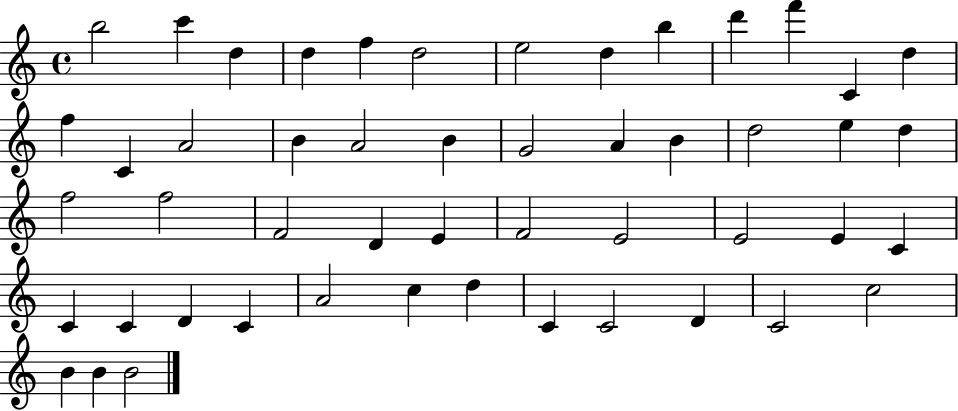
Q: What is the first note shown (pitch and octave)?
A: B5